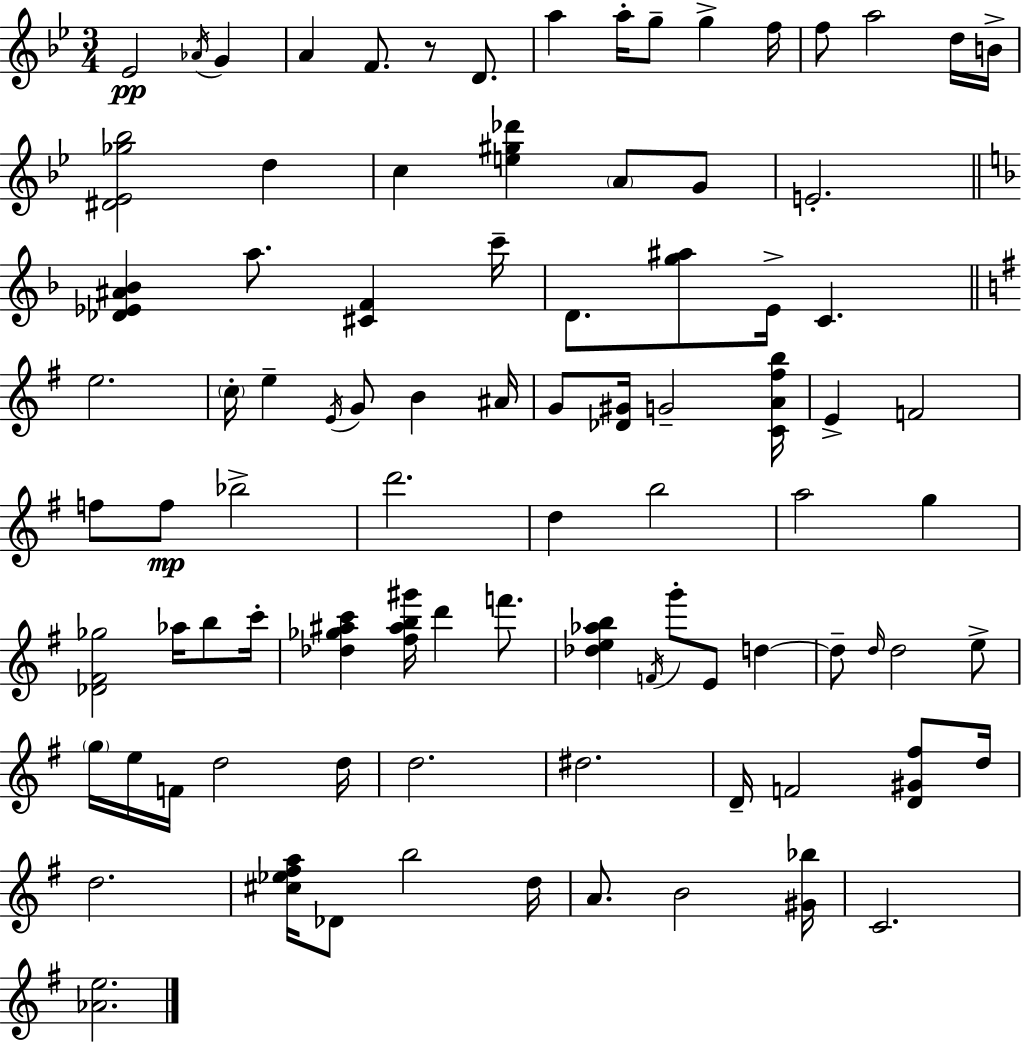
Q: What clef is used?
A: treble